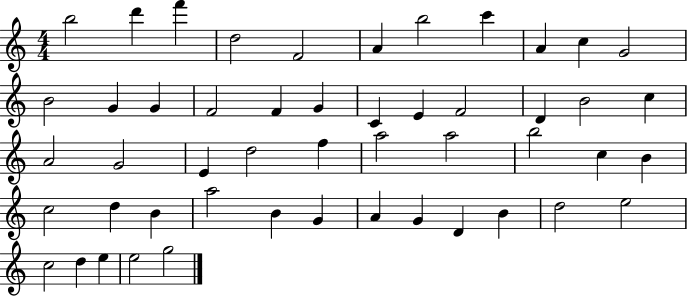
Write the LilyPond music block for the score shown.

{
  \clef treble
  \numericTimeSignature
  \time 4/4
  \key c \major
  b''2 d'''4 f'''4 | d''2 f'2 | a'4 b''2 c'''4 | a'4 c''4 g'2 | \break b'2 g'4 g'4 | f'2 f'4 g'4 | c'4 e'4 f'2 | d'4 b'2 c''4 | \break a'2 g'2 | e'4 d''2 f''4 | a''2 a''2 | b''2 c''4 b'4 | \break c''2 d''4 b'4 | a''2 b'4 g'4 | a'4 g'4 d'4 b'4 | d''2 e''2 | \break c''2 d''4 e''4 | e''2 g''2 | \bar "|."
}